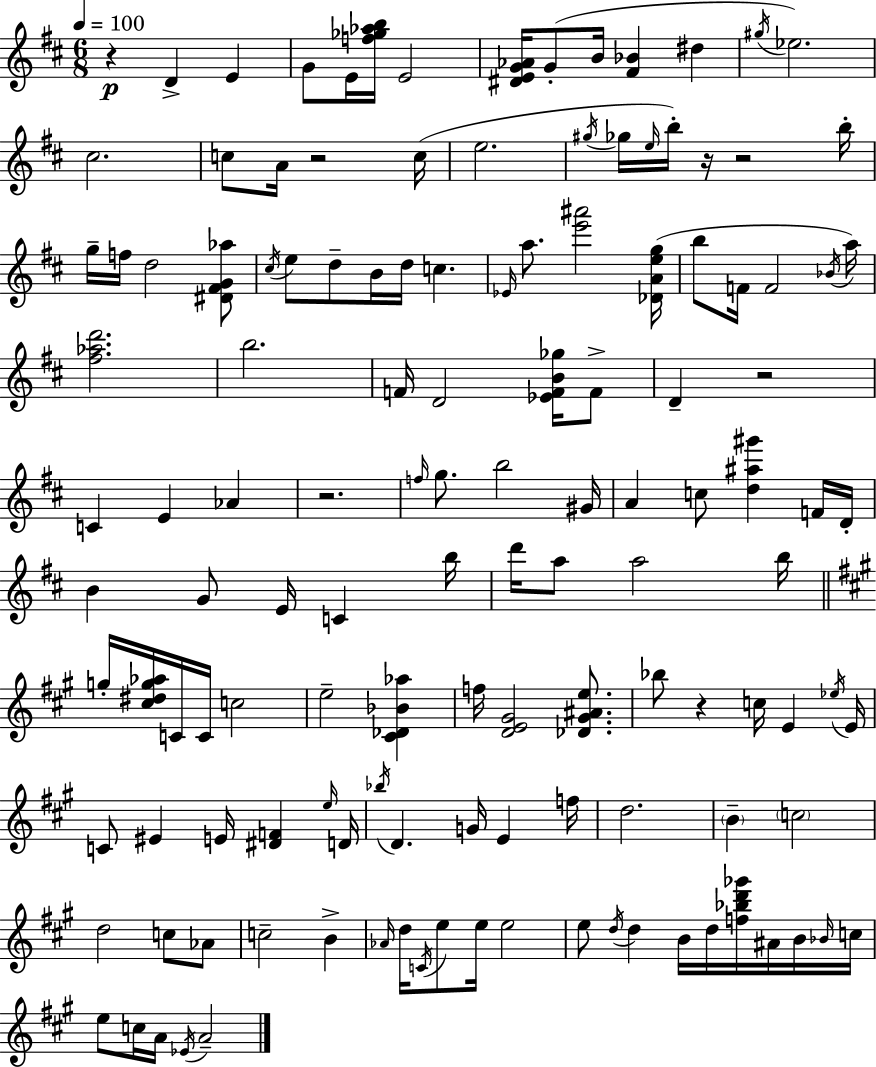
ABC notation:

X:1
T:
M:6/8
L:1/8
Q:1/4=100
K:D
!p!z2 !accent!D2 E2 | G E/2 [=f_g_ab]/2 E4 | [^DEG_A]/2 (.G B/2 [F_B]2 ^d2 | {/^g/2} _e6) |
c6 | =c A/2 z4 (=c/2 | e6 | {/^g/2} _g/2 {e/2} .b/2) z/2 z4 .b/2 |
!tenuto!g/2 =f/2 d4 [^D^FG_a] | {/c/2} e !tenuto!d B/2 d/2 =c3 | {_E/2} a3/2 [=e'^a']4 ([_D=A=eg]/2 | b =F/2 =F4 {/_B/2} a/2) |
[f_ad']6 | b6 | =F/2 D4 [_E=FB_g]/2 !accent!=F | !tenuto!D2 z4 |
=C2 E2 _A2 | z6 | {=f/2} g3/2 b4 ^G/2 | A2 =c [d^a^g']2 =F/2 .D/2 |
B2 G E/2 =C2 b/2 | d'/2 a a4 b/2 ||
K:A
.=g/2 [c^d=g_a]/2 =C/2 =C/2 =c4 | !tenuto!e4 [C_D_B_a]2 | =f/2 [DEG]4 [_DG^Ae]3/2 | _b z2 =c/2 E2 {/_e/2} =E/2 |
=C ^E2 =E/2 [^D=F]2 {=e/2} =D/2 | {/_b/2} D3 =G/2 E2 =f/2 | d6 | !tenuto!B2 =c4 |
d4 =c _A | !tenuto!=c4 !accent!B2 | {_A/2} d/2 {/=C/2} e e/2 e4 | e {/d/2} d2 B/2 d/2 [=f_bd'_g']/2 ^A/2 =B/2 {_B/2} =c/2 |
e =c/2 A/2 {/_E/2} !tenuto!A4 |]